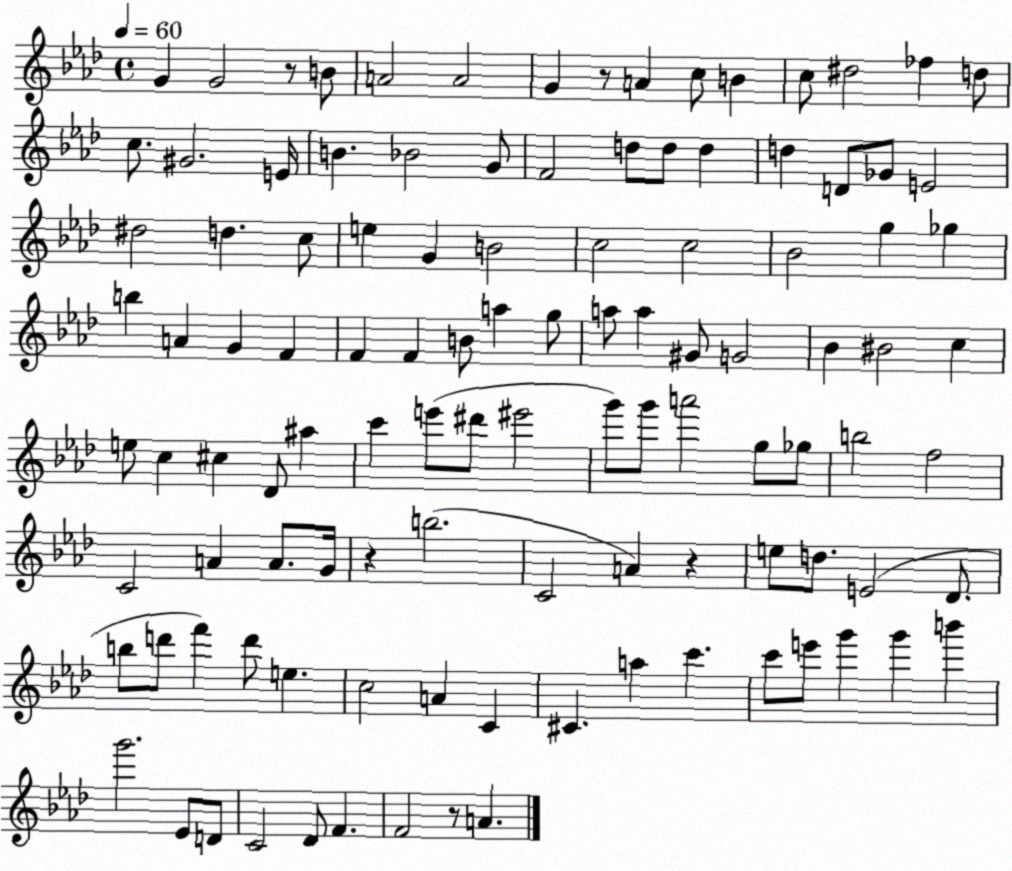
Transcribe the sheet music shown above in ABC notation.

X:1
T:
M:C
L:1/8
Q:1/4=60
K:Ab
G2 G4 z =B | =A4 =A4 | G2 z =A2 c =B2 | c ^d4 _f2 =d |
c3/2 ^G6 =E/2 | =B3 _B4 G | F4 =d =d =d2 | =d2 =D _G =E4 |
^d4 =d3 c | =e2 G2 =B4 | c4 c4 | B4 g2 _g2 |
=b2 =A2 G2 F2 | F2 F2 =B =a2 g | =a =a2 ^G =G4 | B2 ^B4 c2 |
=e c2 ^c2 D ^a2 | c'2 (=e' ^d' ^e'4 | g') g' =a'4 g _g | =b4 f4 |
C4 =A2 =A3/2 G/2 | z2 (=b6 | C4 =A2) z2 | =e =d3/2 (=E4 _D3/2 |
=b =d' f'2) =d' =e3 | c4 =A2 C2 | ^C3 =a2 =c'3 | c' =e' g'2 g'2 =b'2 |
g'6 E =D | C4 D F3 | F4 z =A3 |]